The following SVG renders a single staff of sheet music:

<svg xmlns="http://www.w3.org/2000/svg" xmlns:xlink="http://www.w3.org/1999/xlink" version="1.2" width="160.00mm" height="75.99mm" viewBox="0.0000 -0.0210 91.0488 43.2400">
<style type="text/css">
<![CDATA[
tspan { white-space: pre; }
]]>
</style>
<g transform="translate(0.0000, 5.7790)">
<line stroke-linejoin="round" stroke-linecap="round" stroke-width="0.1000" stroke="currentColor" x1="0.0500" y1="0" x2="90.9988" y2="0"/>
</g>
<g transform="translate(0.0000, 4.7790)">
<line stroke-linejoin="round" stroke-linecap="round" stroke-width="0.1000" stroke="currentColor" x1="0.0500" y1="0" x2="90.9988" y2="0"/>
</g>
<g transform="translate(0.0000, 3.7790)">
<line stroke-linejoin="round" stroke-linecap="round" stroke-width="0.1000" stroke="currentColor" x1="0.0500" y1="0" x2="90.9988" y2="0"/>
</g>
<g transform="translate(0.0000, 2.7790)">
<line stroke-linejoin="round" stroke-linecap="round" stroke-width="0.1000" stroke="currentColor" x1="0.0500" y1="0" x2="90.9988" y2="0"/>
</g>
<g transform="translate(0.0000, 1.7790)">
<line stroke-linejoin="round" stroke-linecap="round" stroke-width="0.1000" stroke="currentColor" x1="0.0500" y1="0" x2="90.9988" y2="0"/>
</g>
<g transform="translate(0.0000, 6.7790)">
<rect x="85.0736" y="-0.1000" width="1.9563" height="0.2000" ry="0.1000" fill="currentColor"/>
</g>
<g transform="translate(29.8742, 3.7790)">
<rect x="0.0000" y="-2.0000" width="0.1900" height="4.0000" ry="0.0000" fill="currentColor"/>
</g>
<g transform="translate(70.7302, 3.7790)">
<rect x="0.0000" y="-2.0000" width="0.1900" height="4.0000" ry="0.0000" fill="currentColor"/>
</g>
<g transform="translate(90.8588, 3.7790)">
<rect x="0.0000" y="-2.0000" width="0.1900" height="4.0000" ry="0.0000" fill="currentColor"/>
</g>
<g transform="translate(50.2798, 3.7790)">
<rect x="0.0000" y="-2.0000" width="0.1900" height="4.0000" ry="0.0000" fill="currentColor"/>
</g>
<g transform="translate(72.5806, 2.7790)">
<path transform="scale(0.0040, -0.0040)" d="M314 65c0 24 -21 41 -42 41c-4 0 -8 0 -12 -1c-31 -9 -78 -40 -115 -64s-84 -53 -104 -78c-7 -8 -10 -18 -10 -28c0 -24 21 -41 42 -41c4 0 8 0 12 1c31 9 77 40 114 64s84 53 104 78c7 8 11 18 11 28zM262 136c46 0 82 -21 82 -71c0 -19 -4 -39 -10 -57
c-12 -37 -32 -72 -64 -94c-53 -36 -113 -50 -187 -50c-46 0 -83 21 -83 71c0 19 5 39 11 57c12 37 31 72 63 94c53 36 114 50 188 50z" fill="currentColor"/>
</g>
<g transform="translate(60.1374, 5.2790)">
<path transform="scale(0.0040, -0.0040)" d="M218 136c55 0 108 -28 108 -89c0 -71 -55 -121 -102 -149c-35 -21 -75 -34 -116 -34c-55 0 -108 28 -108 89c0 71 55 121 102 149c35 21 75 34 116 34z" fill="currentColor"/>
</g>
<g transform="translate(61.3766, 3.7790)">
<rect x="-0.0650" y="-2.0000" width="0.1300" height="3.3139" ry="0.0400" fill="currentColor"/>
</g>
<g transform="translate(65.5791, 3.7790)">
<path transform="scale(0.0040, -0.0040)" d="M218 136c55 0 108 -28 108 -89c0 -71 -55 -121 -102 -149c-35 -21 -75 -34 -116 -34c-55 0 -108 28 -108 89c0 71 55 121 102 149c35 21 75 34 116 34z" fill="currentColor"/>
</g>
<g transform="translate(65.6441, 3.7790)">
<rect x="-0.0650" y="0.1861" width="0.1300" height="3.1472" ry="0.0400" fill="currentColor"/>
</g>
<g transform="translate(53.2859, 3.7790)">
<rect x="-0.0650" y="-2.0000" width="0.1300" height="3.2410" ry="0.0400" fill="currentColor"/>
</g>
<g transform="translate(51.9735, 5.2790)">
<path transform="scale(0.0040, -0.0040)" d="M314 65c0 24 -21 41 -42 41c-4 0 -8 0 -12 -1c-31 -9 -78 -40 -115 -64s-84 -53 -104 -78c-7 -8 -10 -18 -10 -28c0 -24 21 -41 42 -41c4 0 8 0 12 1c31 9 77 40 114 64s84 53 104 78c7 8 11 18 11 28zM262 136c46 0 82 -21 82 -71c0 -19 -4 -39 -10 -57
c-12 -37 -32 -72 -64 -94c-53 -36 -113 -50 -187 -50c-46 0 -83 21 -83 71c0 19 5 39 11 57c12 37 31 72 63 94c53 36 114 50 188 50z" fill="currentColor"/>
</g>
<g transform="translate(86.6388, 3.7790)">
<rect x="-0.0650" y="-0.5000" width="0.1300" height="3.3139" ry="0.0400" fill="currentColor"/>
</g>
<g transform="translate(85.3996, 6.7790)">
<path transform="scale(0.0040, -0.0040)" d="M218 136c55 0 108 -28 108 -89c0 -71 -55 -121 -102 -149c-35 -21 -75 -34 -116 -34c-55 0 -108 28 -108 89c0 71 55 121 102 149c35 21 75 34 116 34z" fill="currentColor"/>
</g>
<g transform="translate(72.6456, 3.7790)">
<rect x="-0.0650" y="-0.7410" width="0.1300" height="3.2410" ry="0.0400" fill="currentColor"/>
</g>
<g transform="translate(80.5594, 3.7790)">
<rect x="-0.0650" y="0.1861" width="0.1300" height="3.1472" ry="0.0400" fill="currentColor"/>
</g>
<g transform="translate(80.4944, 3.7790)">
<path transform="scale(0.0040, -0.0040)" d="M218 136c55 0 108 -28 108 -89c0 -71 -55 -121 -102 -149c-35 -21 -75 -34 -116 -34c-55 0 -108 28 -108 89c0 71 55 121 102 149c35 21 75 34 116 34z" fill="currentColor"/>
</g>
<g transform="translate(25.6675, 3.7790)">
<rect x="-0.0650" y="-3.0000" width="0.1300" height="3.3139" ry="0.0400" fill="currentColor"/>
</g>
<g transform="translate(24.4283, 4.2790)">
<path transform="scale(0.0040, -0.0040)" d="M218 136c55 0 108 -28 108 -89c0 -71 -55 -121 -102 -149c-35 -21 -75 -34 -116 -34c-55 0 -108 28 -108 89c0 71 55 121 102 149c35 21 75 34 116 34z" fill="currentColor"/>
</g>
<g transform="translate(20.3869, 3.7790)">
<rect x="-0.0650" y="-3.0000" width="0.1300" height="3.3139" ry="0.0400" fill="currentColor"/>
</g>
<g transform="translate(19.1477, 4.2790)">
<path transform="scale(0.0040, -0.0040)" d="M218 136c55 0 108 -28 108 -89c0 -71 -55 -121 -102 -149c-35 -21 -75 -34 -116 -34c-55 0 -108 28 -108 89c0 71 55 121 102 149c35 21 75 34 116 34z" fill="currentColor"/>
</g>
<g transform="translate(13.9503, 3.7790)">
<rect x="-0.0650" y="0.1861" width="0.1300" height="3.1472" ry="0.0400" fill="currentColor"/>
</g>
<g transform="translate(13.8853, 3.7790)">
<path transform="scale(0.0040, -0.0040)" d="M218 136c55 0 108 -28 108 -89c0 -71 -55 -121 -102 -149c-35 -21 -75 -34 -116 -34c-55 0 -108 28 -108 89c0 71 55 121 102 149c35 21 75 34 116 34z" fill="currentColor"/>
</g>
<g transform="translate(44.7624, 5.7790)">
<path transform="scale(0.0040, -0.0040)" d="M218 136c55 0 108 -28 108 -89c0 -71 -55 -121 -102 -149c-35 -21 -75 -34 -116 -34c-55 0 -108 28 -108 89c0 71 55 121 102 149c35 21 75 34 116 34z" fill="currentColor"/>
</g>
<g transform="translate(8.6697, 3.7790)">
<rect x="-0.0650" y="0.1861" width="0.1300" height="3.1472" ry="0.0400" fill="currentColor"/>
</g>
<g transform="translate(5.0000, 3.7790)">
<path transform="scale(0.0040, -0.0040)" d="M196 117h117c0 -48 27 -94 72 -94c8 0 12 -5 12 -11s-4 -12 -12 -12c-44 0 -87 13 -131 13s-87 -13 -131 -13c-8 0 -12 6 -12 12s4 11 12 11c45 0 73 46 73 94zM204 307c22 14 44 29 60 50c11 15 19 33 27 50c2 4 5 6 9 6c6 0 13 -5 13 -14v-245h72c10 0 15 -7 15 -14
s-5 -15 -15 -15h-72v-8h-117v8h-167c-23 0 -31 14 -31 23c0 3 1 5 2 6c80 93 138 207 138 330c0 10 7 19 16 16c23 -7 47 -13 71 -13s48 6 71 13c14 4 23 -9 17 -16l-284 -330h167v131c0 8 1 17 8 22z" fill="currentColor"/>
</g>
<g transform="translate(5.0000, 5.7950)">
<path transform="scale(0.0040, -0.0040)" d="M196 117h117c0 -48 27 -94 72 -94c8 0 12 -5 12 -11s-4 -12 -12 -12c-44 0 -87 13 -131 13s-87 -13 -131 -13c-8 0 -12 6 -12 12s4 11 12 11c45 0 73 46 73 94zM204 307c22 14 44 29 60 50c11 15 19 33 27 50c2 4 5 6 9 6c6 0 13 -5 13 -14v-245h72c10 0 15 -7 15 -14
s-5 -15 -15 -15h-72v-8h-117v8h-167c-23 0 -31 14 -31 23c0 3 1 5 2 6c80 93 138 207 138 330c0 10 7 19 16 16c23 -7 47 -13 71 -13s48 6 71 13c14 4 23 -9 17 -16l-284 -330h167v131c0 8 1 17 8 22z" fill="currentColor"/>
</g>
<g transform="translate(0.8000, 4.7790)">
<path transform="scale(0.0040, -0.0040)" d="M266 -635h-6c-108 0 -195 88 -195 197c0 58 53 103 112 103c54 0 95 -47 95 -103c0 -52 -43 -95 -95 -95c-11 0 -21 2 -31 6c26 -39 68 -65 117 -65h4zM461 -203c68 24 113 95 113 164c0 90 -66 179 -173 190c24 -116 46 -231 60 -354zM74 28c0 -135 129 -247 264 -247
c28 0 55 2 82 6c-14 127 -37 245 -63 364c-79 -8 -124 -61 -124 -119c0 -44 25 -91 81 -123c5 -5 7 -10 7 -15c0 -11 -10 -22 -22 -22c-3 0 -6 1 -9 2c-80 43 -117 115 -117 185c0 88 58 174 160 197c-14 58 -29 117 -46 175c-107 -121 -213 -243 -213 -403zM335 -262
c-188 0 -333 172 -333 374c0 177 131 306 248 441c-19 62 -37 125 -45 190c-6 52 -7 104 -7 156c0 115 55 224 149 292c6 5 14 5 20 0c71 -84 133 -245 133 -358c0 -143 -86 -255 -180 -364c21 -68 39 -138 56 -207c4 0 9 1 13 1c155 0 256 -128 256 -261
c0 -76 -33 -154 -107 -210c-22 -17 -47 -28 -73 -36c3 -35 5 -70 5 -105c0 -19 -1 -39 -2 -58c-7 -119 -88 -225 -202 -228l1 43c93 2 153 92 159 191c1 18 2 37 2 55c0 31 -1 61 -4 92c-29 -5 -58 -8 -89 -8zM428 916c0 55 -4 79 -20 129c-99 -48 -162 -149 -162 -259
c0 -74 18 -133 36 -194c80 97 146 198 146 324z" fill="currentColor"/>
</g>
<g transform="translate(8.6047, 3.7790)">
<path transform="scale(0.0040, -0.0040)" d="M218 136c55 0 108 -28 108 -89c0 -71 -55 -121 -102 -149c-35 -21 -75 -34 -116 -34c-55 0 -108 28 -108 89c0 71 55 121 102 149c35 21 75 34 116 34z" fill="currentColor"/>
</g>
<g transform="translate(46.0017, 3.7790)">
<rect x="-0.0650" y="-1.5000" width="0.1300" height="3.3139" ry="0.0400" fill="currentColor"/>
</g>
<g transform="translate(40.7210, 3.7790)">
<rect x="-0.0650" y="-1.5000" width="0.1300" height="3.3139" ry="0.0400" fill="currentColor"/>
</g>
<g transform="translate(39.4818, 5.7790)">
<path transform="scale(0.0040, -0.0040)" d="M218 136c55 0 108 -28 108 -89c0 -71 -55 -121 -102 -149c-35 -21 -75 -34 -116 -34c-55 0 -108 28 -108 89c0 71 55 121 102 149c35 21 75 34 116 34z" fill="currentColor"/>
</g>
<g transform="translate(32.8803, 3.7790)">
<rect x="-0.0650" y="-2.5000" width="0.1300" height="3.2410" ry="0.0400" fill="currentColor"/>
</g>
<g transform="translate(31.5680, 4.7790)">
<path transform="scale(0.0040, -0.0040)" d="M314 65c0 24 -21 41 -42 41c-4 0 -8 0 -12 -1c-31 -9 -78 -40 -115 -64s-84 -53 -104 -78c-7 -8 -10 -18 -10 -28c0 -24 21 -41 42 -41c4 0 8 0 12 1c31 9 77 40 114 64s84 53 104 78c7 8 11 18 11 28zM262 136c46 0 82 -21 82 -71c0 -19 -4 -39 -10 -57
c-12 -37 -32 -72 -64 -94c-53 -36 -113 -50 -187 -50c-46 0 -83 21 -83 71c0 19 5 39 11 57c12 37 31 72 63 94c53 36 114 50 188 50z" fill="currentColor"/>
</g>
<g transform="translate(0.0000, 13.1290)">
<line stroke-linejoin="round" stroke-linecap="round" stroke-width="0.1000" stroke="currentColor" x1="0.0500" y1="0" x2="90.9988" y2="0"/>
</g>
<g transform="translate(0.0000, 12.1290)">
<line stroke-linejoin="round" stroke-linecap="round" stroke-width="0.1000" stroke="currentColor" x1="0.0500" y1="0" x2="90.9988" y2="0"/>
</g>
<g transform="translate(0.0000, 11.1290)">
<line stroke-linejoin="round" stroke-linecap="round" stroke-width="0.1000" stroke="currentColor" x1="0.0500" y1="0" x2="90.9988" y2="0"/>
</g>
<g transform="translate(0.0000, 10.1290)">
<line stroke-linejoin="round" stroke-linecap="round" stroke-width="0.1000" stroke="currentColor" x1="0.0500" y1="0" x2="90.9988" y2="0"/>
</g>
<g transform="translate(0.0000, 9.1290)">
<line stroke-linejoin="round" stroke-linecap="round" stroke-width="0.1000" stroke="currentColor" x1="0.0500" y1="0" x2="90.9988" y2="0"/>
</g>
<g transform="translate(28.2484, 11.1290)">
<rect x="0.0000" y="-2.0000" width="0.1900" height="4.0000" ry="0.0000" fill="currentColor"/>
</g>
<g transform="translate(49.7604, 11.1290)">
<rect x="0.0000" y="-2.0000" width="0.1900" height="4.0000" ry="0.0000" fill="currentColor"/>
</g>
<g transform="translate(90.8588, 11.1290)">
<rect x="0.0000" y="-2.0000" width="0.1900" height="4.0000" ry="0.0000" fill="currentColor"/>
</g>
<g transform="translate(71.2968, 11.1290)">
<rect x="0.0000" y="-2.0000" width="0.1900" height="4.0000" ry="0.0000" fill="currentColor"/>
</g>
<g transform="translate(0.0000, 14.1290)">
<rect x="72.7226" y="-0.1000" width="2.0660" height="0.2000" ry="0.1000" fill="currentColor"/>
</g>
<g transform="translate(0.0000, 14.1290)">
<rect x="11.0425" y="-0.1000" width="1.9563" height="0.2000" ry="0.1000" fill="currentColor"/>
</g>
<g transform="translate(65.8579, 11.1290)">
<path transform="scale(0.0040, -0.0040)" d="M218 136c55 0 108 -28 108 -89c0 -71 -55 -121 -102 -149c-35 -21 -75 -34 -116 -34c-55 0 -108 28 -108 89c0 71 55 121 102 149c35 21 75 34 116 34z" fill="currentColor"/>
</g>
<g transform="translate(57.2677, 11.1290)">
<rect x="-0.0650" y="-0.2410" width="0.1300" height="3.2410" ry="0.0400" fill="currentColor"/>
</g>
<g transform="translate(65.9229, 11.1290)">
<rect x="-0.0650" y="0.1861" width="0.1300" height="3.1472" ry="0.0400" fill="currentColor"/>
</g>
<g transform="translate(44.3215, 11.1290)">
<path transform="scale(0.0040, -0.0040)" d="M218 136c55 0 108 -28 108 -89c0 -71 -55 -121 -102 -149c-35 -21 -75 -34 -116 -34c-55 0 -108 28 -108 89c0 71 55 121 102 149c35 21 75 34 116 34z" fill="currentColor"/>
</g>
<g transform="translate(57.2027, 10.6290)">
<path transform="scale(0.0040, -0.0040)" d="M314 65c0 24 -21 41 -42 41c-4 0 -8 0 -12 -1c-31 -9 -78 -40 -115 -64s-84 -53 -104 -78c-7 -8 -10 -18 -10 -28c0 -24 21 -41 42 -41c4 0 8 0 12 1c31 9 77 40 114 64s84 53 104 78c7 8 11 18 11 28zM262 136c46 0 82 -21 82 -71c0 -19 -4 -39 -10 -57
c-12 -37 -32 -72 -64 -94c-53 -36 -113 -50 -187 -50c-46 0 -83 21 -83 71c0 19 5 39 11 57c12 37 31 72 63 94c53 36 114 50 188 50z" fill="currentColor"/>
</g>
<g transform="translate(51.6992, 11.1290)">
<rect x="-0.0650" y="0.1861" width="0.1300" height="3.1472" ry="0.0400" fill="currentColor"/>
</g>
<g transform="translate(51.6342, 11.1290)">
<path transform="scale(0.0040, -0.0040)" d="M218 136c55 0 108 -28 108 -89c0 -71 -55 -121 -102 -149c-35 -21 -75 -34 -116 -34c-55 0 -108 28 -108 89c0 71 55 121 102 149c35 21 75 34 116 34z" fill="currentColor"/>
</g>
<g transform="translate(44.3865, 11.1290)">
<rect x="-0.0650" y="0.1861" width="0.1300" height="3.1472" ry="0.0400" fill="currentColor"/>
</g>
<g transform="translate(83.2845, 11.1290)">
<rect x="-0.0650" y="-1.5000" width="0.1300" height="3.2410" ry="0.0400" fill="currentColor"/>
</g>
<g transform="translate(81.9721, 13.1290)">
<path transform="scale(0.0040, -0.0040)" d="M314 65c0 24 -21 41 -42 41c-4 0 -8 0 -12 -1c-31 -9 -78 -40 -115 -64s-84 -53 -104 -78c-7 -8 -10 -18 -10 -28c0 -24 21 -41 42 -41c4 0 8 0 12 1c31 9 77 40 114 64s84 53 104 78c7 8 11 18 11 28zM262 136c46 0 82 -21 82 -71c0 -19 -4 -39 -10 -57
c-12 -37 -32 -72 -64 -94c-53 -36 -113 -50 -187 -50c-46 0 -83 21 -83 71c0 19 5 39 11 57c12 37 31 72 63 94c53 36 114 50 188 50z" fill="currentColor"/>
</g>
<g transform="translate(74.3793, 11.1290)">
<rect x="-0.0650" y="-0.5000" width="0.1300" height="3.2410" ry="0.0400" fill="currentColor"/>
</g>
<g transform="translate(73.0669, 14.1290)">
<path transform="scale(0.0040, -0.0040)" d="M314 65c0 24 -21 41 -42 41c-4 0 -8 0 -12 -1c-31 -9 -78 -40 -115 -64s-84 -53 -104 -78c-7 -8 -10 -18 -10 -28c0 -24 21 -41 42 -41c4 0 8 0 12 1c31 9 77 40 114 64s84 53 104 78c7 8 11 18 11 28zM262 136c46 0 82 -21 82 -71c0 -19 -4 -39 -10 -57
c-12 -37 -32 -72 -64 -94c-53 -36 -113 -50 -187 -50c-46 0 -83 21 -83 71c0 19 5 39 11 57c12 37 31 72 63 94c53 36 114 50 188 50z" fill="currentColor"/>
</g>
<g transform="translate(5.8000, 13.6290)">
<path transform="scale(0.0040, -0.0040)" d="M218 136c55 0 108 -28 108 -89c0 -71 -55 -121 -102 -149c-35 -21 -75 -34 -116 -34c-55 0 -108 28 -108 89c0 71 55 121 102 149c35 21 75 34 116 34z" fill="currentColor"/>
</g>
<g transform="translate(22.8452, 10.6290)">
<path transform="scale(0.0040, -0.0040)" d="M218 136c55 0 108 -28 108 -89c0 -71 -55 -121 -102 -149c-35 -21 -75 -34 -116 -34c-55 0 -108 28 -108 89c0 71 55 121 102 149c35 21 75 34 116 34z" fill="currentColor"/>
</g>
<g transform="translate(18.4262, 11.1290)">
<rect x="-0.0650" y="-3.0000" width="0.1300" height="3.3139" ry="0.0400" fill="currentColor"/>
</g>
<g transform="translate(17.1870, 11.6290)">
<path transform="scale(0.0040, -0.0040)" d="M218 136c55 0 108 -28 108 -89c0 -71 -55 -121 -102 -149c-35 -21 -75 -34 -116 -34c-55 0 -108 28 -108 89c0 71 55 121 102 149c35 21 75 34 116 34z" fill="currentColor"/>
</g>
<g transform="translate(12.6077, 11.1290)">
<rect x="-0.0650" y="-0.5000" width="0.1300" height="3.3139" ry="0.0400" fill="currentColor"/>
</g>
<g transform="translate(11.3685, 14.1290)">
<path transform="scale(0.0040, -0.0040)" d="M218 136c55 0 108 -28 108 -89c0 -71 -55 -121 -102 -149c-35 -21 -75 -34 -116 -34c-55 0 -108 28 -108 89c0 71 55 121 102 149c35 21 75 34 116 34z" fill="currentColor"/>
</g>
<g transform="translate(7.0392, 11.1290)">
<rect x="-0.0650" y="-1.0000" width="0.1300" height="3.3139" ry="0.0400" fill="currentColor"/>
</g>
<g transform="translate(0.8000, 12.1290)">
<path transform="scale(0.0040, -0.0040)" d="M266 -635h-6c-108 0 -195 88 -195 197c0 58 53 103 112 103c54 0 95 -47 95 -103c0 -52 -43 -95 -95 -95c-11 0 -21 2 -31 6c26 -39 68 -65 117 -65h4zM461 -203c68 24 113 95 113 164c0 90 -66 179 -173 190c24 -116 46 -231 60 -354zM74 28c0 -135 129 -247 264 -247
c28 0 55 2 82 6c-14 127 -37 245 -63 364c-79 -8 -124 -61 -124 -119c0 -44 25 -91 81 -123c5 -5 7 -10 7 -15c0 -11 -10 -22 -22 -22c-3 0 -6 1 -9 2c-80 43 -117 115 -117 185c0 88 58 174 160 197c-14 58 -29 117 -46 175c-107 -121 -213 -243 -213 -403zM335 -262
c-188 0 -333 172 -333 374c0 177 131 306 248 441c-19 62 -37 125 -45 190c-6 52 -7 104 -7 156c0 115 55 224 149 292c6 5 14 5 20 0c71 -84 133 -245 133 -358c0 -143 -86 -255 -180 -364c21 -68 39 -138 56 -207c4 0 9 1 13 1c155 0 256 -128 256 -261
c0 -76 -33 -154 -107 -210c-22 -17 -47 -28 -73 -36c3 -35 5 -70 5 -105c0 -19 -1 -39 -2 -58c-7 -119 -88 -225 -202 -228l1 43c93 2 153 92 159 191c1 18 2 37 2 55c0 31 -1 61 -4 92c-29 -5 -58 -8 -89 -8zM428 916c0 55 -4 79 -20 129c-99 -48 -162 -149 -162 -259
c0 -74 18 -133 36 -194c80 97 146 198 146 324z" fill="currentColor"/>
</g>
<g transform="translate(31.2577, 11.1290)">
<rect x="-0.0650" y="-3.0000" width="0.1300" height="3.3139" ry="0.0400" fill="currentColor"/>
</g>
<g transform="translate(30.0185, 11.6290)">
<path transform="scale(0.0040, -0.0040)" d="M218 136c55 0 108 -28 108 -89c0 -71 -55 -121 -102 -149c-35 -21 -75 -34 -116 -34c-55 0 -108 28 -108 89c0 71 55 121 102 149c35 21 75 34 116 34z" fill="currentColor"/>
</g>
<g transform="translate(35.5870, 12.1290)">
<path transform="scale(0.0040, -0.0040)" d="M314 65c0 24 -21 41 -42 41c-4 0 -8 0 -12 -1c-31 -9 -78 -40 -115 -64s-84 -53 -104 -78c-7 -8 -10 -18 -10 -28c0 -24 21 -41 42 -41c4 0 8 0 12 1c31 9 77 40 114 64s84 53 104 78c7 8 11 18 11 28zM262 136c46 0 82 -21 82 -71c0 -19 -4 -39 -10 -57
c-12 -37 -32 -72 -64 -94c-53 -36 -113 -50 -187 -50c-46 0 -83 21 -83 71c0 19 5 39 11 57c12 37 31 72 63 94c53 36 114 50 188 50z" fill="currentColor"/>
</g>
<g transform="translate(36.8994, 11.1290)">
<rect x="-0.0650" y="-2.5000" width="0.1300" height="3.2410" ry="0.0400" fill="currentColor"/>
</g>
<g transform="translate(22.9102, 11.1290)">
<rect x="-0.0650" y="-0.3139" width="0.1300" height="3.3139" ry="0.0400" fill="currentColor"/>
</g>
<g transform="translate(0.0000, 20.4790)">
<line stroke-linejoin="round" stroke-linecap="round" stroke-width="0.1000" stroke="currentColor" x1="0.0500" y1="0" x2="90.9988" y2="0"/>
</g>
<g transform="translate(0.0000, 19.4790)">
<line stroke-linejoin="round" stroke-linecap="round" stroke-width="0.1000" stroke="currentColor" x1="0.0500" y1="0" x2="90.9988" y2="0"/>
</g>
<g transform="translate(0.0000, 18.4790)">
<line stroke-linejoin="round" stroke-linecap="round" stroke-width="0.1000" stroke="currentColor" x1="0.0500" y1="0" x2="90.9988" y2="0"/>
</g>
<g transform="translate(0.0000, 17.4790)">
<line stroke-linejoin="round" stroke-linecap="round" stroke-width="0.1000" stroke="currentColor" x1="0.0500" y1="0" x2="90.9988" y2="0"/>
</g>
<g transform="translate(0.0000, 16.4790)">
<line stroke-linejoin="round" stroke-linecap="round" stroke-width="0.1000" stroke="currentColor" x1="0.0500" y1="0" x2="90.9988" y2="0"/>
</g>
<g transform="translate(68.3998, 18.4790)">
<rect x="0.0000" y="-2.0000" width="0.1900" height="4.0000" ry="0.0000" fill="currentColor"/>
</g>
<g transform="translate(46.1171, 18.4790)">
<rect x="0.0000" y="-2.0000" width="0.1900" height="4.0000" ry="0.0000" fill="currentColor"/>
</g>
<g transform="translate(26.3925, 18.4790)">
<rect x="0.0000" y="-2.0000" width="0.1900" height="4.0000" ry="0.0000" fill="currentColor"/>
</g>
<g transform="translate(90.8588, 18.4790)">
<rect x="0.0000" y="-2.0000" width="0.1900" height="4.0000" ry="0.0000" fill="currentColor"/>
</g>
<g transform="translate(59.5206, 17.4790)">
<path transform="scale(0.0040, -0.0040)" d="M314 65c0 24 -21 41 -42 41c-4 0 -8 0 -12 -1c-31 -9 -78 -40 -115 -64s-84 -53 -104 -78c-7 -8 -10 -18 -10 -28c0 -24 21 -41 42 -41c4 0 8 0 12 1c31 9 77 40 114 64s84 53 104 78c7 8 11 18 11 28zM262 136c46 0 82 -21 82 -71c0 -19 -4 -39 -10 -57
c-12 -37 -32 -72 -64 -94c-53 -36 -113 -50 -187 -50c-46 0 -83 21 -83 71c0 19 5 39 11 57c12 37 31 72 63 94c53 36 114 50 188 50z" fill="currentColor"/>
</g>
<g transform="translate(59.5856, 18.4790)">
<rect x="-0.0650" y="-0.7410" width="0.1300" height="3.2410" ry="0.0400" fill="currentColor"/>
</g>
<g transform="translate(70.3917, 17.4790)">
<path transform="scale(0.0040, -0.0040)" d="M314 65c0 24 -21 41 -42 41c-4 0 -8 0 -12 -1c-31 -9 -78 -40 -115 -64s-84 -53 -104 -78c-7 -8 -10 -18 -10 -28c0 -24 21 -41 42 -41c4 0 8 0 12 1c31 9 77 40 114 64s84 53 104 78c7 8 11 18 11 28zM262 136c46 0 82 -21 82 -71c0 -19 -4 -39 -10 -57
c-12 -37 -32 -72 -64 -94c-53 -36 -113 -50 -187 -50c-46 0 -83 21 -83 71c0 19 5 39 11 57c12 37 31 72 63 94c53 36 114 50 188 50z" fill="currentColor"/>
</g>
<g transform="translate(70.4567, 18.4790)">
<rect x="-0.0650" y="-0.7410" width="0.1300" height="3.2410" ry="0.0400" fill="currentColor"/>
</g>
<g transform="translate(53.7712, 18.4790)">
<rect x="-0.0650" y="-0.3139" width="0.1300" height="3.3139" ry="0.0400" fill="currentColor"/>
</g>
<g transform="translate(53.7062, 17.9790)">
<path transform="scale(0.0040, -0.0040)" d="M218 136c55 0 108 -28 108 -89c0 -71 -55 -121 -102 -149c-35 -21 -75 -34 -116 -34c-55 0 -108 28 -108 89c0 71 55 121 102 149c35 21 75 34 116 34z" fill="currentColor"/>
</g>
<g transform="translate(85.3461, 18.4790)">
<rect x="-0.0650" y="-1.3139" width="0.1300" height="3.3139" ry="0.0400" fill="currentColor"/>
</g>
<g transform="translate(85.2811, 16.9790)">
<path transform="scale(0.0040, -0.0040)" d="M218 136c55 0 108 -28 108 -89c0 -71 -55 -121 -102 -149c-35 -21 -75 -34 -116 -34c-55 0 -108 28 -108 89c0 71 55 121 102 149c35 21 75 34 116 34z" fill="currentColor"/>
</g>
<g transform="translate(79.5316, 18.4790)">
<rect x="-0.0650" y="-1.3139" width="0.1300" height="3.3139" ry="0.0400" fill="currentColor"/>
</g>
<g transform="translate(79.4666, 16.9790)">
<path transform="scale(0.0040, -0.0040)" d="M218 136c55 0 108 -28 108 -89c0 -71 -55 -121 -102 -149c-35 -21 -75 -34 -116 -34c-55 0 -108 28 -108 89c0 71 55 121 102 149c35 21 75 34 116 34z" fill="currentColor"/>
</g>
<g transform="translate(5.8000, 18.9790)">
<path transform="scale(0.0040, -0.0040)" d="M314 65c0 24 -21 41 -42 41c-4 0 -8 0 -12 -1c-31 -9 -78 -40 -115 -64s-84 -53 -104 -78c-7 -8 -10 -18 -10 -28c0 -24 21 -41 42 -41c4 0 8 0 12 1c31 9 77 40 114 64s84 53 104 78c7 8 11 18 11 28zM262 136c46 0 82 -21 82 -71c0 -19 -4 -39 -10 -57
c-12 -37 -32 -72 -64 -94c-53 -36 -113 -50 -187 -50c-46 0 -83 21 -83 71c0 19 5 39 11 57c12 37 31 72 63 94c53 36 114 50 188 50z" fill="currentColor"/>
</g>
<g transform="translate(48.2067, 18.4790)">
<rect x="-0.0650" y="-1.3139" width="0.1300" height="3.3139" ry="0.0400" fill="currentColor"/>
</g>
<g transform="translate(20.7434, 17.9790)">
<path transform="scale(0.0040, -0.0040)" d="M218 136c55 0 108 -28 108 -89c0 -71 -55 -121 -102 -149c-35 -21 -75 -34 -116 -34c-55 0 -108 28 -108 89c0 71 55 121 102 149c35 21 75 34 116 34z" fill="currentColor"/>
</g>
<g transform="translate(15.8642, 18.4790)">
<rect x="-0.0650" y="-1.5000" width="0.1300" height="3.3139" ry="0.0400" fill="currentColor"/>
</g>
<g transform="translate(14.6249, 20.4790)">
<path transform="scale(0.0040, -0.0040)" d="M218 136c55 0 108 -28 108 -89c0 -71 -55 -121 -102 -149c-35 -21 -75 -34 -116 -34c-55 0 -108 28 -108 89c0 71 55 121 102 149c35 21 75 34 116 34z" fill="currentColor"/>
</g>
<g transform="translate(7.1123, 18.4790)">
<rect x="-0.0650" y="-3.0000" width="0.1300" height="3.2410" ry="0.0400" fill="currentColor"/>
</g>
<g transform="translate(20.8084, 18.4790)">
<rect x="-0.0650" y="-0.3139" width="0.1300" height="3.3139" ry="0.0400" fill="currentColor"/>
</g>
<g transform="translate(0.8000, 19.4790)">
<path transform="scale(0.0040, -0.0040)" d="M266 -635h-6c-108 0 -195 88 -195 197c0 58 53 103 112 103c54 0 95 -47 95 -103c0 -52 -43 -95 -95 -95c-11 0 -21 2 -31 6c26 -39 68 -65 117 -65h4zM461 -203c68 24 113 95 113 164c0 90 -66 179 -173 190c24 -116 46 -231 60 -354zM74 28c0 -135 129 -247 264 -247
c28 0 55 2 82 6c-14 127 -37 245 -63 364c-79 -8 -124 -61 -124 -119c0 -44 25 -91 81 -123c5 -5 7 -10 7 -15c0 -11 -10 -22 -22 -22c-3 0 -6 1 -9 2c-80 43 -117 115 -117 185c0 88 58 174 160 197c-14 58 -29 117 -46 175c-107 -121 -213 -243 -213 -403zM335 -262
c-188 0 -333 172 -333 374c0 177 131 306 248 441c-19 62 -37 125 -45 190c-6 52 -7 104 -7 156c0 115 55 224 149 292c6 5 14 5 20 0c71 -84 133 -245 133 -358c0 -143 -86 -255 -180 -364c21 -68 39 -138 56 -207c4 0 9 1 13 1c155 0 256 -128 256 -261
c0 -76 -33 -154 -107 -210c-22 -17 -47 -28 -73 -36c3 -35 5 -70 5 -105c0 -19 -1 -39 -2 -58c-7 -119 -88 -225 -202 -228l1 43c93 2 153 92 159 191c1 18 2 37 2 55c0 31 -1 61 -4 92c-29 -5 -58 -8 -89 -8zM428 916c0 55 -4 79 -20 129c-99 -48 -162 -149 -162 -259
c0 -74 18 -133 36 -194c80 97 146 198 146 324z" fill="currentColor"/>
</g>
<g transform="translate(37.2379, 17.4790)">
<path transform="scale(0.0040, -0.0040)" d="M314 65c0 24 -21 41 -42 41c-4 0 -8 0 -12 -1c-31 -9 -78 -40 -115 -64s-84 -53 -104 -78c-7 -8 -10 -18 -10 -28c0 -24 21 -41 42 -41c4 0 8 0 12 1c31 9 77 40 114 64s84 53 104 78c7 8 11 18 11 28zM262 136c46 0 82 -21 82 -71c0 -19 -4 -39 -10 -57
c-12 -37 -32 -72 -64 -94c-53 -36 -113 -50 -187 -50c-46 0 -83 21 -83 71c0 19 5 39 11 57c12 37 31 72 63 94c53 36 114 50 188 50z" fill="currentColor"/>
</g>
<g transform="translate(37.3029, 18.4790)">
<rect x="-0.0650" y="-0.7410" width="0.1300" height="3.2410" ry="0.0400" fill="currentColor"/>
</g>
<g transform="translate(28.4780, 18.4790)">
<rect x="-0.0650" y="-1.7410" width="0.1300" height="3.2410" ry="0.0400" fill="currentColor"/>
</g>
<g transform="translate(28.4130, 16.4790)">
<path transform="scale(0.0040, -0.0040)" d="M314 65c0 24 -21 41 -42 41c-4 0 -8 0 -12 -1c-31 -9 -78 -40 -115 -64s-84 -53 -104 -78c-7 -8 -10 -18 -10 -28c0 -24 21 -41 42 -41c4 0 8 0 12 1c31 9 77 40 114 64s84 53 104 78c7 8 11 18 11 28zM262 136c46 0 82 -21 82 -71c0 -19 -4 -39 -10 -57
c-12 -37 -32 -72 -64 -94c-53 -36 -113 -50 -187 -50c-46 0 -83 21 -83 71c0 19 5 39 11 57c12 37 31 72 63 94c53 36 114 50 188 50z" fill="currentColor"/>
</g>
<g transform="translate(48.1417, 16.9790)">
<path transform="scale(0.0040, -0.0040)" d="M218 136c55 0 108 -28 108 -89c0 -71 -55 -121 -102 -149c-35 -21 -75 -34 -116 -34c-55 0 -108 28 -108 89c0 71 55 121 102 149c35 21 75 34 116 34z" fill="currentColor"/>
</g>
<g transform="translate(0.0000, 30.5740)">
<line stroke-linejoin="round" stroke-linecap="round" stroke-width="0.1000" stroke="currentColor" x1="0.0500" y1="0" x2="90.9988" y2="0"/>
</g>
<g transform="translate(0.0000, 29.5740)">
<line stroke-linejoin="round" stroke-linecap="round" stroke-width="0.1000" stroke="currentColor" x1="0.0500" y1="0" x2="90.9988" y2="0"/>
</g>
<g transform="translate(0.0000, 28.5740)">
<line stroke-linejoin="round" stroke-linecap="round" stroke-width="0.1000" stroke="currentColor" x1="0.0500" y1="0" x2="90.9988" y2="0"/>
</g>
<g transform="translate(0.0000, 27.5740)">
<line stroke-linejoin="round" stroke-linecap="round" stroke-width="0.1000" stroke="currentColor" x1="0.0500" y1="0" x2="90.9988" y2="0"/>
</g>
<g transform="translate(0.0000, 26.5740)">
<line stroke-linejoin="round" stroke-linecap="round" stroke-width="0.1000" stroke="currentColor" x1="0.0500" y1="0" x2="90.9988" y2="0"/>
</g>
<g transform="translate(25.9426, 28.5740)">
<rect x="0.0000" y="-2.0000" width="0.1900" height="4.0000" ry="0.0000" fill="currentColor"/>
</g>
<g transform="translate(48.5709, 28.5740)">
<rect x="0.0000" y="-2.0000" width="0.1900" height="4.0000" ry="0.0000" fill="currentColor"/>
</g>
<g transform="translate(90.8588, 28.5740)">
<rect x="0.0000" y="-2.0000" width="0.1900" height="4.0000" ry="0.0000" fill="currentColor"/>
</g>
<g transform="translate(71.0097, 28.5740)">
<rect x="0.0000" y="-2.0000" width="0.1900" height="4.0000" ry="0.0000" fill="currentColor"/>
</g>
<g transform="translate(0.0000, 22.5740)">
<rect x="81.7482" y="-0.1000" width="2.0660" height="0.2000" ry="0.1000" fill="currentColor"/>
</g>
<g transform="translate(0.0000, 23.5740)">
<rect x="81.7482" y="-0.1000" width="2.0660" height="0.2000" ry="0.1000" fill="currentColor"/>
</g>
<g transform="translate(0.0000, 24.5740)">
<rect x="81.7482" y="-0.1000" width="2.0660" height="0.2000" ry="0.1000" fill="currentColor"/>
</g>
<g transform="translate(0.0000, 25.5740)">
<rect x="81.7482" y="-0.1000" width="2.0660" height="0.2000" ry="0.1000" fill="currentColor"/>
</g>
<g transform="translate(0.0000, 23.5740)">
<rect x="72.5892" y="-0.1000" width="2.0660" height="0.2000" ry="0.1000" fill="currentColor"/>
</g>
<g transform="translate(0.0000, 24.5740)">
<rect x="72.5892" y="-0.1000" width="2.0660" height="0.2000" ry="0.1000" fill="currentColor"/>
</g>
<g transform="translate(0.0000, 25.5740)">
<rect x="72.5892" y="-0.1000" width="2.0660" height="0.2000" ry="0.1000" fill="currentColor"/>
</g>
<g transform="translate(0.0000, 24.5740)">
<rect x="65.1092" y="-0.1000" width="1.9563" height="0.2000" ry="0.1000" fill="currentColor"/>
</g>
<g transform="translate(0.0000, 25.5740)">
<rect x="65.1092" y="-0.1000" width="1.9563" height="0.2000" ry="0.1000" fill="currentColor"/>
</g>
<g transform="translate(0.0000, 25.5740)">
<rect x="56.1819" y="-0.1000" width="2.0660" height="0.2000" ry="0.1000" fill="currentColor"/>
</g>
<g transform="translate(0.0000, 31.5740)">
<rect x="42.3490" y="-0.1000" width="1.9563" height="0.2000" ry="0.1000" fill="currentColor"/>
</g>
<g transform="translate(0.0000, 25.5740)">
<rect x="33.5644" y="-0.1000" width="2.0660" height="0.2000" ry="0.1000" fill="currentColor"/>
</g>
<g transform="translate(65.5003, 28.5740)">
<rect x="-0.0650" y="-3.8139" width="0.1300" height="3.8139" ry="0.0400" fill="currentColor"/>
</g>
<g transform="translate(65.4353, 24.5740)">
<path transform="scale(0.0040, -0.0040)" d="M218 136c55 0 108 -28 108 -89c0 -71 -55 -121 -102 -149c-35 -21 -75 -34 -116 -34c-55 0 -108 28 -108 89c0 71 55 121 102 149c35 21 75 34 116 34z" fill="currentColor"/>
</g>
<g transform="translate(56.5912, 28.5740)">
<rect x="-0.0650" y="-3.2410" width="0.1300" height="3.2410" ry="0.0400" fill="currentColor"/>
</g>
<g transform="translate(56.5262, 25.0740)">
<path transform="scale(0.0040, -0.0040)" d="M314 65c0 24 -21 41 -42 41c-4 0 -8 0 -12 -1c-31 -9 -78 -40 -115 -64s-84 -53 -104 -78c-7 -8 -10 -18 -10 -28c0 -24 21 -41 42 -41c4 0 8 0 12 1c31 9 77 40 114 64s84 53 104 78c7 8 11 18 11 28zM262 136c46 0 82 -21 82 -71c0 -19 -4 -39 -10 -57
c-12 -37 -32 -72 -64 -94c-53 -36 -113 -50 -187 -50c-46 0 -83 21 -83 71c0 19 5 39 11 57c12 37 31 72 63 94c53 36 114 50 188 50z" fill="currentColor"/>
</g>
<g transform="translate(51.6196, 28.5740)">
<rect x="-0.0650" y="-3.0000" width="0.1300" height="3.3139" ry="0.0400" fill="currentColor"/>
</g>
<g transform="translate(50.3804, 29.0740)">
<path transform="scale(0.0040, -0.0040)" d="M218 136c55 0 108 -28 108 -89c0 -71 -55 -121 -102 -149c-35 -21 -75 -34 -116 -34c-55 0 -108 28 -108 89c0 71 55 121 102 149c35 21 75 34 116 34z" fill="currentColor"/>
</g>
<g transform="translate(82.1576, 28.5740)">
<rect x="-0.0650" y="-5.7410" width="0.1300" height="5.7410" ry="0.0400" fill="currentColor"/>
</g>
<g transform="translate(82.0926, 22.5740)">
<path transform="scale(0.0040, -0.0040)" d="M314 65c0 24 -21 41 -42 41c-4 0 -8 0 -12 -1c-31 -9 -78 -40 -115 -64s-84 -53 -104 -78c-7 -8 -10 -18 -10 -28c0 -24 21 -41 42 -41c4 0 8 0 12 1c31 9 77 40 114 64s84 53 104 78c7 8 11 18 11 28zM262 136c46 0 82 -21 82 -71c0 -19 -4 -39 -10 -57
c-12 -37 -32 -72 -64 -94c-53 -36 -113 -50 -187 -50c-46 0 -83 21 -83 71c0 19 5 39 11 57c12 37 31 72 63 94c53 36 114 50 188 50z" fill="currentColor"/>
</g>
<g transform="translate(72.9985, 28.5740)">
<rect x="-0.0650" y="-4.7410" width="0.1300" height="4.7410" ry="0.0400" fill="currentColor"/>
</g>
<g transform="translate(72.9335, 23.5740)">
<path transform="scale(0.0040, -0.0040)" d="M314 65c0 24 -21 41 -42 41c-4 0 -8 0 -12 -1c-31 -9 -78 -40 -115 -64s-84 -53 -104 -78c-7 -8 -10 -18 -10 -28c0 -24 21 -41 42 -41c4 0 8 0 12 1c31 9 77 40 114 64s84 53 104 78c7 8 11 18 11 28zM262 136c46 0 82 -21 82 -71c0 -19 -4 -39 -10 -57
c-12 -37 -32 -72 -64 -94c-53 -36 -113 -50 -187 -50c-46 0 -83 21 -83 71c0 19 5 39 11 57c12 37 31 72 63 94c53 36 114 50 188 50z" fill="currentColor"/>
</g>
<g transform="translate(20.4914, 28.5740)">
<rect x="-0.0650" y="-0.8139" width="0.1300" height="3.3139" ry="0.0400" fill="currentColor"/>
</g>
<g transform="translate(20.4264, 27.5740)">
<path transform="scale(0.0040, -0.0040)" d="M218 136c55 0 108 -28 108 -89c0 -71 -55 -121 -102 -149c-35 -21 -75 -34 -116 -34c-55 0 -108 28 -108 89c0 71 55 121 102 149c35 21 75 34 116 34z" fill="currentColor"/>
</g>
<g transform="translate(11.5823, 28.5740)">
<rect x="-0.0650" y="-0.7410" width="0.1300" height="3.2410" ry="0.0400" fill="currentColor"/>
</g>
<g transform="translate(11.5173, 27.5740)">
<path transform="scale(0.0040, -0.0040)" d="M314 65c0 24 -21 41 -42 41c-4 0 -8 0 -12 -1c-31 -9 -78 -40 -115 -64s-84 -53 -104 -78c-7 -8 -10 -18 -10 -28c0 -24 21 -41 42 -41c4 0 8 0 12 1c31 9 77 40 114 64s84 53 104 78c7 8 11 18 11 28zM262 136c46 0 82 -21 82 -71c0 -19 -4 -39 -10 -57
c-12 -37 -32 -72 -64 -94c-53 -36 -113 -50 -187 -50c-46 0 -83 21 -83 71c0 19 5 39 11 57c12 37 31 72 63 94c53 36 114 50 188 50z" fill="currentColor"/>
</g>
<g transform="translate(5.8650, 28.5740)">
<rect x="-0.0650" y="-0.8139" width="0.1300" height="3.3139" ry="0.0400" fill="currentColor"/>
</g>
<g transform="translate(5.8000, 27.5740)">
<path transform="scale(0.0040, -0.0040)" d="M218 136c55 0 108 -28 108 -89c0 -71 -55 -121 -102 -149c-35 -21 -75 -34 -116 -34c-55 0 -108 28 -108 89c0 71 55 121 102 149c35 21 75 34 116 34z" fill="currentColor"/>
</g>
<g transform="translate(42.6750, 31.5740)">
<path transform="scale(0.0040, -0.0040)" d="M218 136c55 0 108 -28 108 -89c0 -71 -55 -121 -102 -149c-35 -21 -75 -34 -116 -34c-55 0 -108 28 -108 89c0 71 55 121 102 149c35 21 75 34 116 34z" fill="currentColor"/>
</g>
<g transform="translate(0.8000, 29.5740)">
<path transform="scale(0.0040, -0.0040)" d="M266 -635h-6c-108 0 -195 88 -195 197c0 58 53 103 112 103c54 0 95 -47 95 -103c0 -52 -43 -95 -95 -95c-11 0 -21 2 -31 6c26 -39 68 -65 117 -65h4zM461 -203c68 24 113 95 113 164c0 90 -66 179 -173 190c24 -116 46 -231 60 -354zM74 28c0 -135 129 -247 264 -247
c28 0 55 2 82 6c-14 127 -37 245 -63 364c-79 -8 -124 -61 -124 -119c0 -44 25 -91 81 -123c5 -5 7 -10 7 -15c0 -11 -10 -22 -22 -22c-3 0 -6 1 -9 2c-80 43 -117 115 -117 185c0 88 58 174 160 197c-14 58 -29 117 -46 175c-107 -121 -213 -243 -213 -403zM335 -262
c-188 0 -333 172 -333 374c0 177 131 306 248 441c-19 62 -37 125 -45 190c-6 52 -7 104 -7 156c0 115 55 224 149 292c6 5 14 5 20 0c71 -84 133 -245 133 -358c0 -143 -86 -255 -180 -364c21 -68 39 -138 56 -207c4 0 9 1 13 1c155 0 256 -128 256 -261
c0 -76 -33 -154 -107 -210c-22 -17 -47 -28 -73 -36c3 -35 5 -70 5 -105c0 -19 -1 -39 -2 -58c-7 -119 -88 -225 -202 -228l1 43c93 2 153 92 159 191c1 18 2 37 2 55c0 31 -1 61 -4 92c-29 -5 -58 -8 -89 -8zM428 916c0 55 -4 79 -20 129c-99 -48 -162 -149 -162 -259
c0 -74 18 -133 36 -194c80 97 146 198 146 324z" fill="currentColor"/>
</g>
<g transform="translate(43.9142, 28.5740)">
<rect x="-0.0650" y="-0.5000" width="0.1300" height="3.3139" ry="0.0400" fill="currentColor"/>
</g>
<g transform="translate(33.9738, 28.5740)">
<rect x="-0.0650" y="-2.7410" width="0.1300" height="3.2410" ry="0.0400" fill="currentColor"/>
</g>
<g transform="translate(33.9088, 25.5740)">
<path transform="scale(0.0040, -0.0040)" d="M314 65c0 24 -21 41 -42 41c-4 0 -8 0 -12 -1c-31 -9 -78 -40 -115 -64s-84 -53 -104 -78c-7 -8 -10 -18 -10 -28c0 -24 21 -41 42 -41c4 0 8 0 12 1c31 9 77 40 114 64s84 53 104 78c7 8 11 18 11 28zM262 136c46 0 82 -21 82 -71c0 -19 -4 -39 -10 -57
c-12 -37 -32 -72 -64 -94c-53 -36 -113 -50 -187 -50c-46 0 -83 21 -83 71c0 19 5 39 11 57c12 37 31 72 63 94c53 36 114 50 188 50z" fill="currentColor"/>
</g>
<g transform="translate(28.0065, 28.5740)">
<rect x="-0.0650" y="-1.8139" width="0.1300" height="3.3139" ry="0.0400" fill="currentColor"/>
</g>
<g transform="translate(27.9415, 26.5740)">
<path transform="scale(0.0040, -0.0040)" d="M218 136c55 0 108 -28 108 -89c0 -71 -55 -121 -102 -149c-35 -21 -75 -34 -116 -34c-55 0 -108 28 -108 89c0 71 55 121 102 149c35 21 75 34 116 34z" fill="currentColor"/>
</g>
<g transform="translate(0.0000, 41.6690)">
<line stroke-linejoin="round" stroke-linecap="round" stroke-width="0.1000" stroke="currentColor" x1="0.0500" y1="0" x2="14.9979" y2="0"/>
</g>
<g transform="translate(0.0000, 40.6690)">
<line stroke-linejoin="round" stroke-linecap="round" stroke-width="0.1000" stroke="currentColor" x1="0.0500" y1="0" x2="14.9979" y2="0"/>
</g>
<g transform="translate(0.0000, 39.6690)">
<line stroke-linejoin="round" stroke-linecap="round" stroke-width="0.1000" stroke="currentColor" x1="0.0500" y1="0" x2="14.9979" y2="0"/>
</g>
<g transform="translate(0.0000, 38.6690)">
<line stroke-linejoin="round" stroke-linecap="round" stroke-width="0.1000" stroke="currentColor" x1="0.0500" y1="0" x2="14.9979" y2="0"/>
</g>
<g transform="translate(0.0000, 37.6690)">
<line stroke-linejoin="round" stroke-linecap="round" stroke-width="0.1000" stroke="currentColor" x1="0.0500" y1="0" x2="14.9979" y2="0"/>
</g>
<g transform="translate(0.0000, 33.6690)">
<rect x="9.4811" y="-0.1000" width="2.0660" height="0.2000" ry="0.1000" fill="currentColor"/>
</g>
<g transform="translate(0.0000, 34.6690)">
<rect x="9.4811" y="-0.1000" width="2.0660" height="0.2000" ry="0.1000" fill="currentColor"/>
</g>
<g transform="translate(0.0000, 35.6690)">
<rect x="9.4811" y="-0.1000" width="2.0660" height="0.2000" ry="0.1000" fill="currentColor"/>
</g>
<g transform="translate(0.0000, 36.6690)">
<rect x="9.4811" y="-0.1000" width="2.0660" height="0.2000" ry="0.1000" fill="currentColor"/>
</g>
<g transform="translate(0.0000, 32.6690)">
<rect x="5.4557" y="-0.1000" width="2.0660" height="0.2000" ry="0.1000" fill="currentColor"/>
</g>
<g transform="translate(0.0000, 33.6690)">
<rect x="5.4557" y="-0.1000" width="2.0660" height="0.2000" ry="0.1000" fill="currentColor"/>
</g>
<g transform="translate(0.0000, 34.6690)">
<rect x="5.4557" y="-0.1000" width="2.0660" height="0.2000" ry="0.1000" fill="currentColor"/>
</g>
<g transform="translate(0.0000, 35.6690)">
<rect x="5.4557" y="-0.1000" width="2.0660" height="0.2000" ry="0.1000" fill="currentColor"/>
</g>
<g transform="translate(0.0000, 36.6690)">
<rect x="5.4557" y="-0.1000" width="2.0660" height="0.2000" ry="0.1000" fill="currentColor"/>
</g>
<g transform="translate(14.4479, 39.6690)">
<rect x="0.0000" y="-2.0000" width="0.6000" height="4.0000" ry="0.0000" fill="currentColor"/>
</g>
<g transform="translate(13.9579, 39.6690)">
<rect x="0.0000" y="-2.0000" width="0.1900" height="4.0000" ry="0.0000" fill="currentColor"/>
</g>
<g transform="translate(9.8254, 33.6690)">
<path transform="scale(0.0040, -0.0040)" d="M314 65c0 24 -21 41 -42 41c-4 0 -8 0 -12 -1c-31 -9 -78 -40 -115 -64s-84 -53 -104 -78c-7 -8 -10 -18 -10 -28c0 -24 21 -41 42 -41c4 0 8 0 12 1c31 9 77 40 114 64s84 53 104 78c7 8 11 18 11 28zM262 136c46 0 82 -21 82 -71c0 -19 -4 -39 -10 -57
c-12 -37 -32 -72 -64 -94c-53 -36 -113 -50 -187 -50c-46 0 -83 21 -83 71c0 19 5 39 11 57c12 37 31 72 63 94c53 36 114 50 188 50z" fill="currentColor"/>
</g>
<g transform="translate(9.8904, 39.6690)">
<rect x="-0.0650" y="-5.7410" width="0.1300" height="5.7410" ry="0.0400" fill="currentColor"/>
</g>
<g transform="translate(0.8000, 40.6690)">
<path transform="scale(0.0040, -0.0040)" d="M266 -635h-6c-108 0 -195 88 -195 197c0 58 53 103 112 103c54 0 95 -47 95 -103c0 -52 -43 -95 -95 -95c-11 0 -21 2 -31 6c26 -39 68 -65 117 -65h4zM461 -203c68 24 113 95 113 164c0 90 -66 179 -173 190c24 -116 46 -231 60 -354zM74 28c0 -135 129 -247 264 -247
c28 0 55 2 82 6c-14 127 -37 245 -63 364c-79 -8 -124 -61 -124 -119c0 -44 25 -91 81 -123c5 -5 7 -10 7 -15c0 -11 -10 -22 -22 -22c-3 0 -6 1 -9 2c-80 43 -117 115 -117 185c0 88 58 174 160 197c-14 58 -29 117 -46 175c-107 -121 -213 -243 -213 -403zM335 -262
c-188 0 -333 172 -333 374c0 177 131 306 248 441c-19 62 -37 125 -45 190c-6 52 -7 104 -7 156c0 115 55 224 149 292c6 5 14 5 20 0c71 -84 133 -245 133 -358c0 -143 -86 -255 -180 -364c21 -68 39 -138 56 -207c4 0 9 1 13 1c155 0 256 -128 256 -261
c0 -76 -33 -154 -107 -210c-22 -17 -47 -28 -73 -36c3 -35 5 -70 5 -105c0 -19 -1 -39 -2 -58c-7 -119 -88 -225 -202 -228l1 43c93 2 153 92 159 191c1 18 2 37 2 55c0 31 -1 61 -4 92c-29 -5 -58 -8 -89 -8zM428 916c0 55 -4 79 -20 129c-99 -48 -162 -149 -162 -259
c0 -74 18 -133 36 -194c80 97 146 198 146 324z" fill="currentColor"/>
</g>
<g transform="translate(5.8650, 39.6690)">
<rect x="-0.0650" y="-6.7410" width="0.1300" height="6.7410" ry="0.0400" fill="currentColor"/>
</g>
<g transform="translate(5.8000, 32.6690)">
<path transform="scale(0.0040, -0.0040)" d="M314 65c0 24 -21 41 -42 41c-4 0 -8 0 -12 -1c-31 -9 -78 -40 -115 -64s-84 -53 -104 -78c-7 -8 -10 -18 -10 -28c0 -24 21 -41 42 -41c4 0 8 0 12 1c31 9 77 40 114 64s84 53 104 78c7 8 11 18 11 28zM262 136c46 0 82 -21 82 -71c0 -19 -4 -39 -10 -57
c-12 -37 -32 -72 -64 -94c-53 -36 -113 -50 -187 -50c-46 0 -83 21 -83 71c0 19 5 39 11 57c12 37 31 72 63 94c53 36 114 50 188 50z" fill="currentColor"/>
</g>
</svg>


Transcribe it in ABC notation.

X:1
T:
M:4/4
L:1/8
K:C
B2 B2 A2 A2 | G4 E2 E2 | F4 F2 B2 | d4 B2 C2 |
D2 C2 A2 c2 | A2 G4 B2 | B2 c4 B2 | C4 E4 |
A4 E2 c2 | f4 d4 | e2 c2 d4 | d4 e2 e2 |
d2 d4 d2 | f2 a4 C2 | A2 b4 c'2 | e'4 g'4 |
b'4 g'4 |]